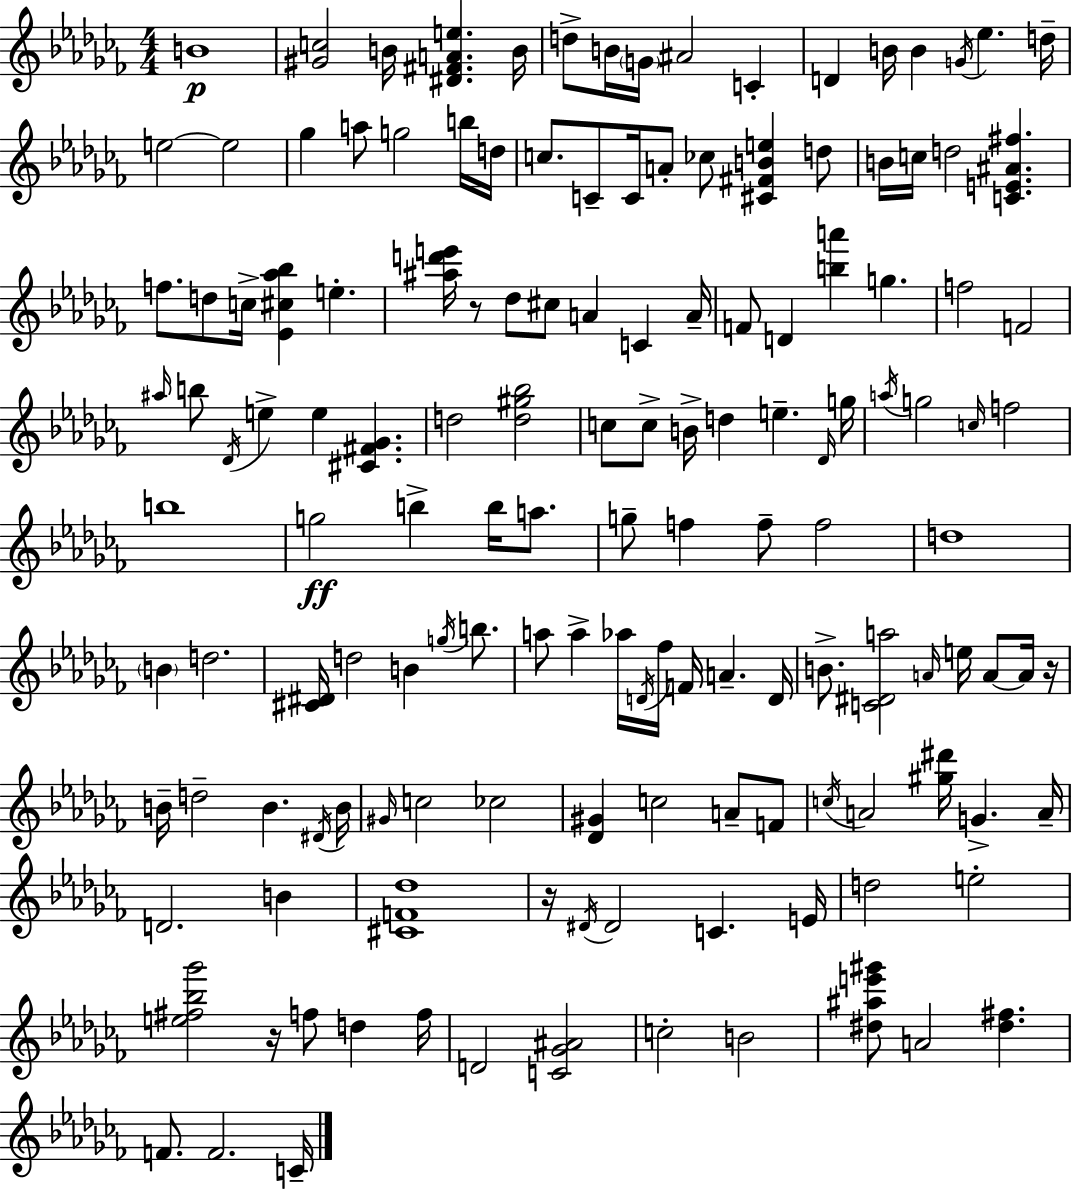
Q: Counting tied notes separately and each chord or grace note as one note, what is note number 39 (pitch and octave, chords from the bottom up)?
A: E5